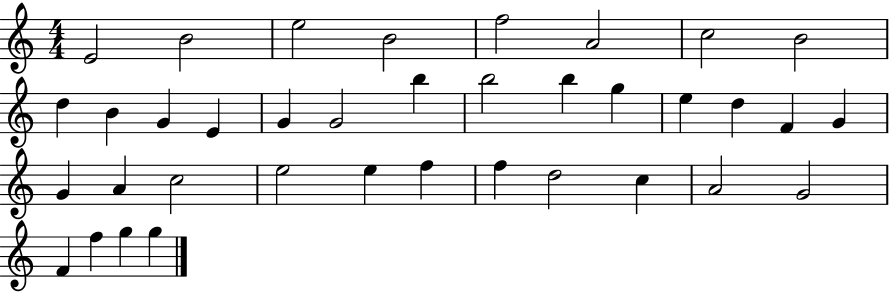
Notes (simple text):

E4/h B4/h E5/h B4/h F5/h A4/h C5/h B4/h D5/q B4/q G4/q E4/q G4/q G4/h B5/q B5/h B5/q G5/q E5/q D5/q F4/q G4/q G4/q A4/q C5/h E5/h E5/q F5/q F5/q D5/h C5/q A4/h G4/h F4/q F5/q G5/q G5/q